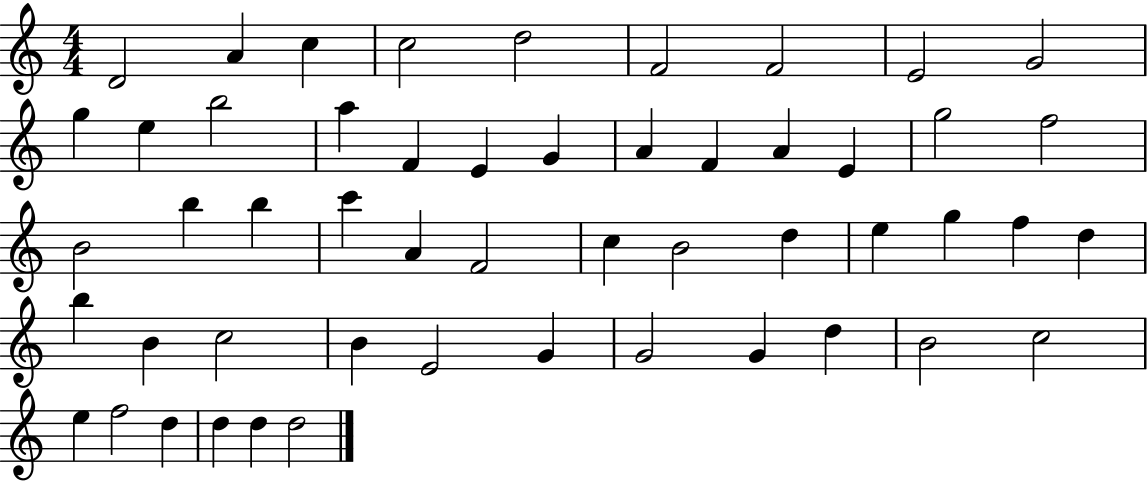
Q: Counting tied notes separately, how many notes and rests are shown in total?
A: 52